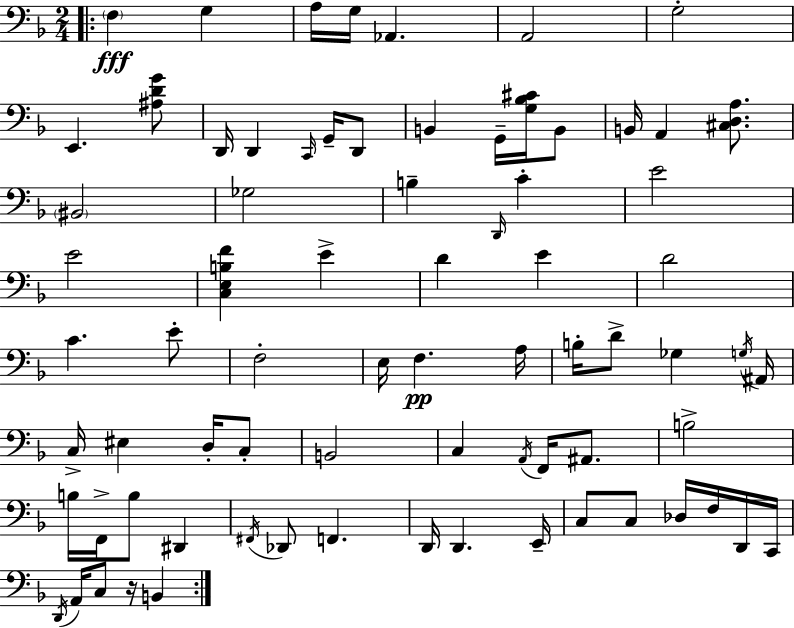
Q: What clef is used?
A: bass